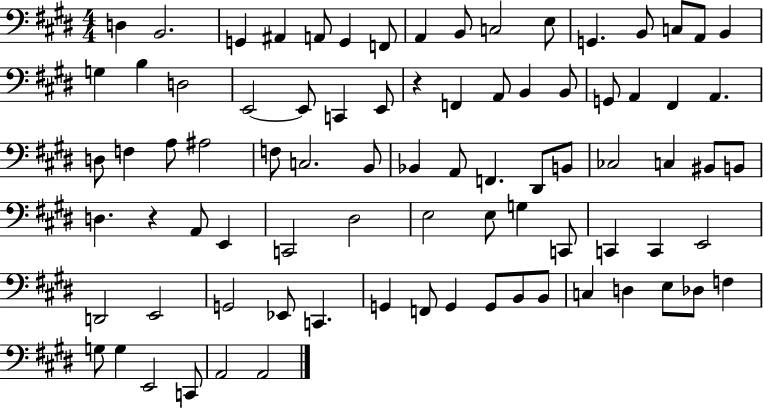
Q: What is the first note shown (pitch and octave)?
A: D3